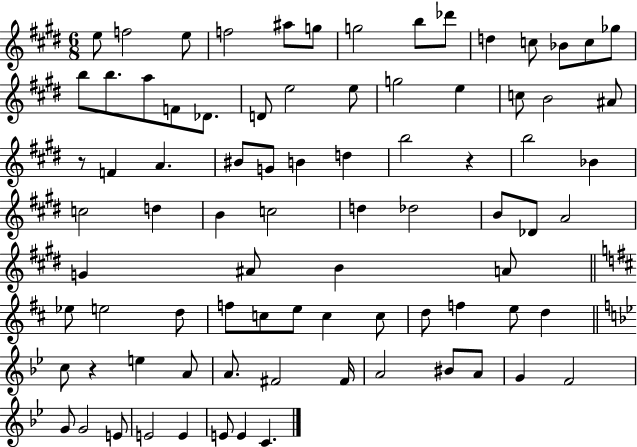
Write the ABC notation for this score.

X:1
T:
M:6/8
L:1/8
K:E
e =f4 e | =f4 ^a =g | =g4 b _d' | =d2 =c _B =c _g |
b b3/2 a =F _D3/2 | =D e4 e | =g4 e2 | =c B4 ^A |
z =F2 A3 | ^B =G =B2 =d2 | b4 z2 | b4 _B2 |
=c4 =d2 | B2 =c4 | =d2 _d4 | B _D A4 |
=G2 ^A B2 =A ||
K:D
_e =e4 d | =f =c e =c2 =c | d =f2 e d2 ||
K:Bb
c z2 =e2 A | A3/2 ^F4 ^F/2 | A4 ^B A | G2 F4 |
G G4 =E | =E4 =E2 | =E =E2 C3 |]